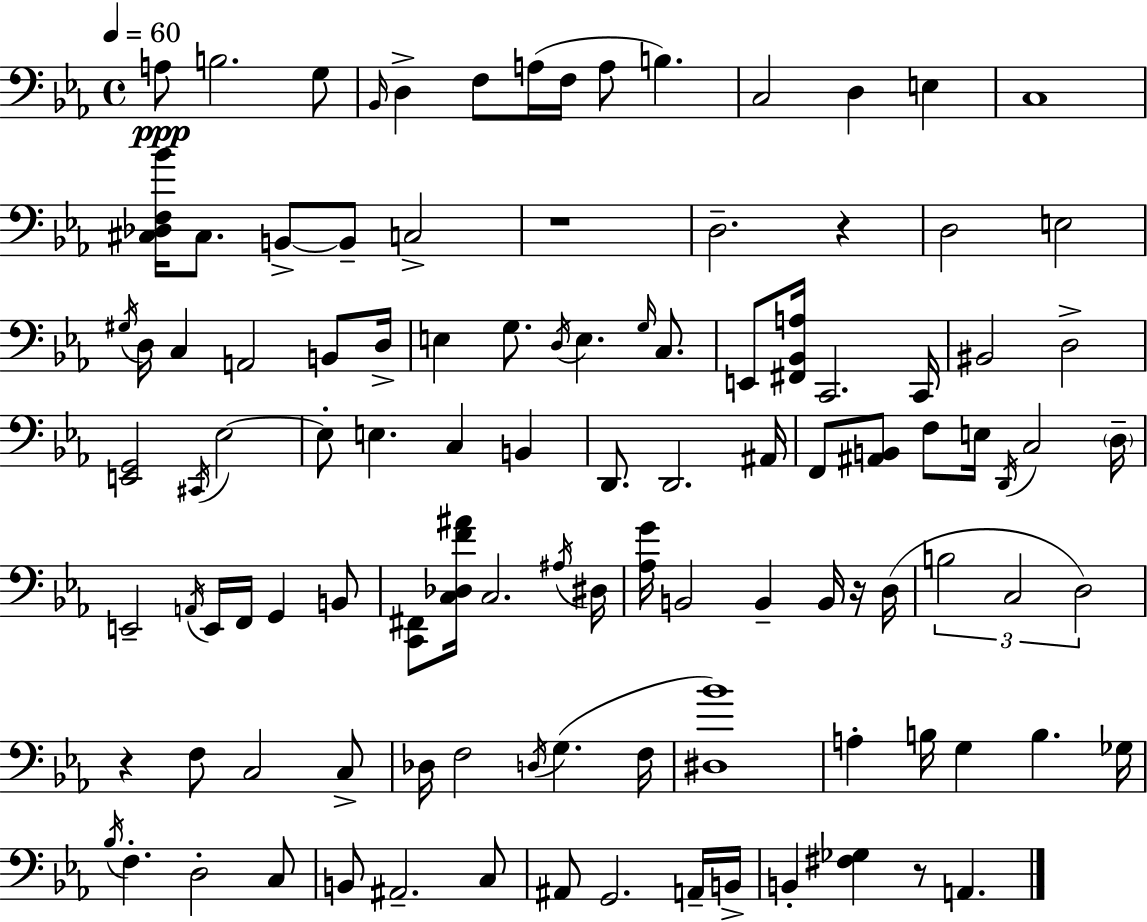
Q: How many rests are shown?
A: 5